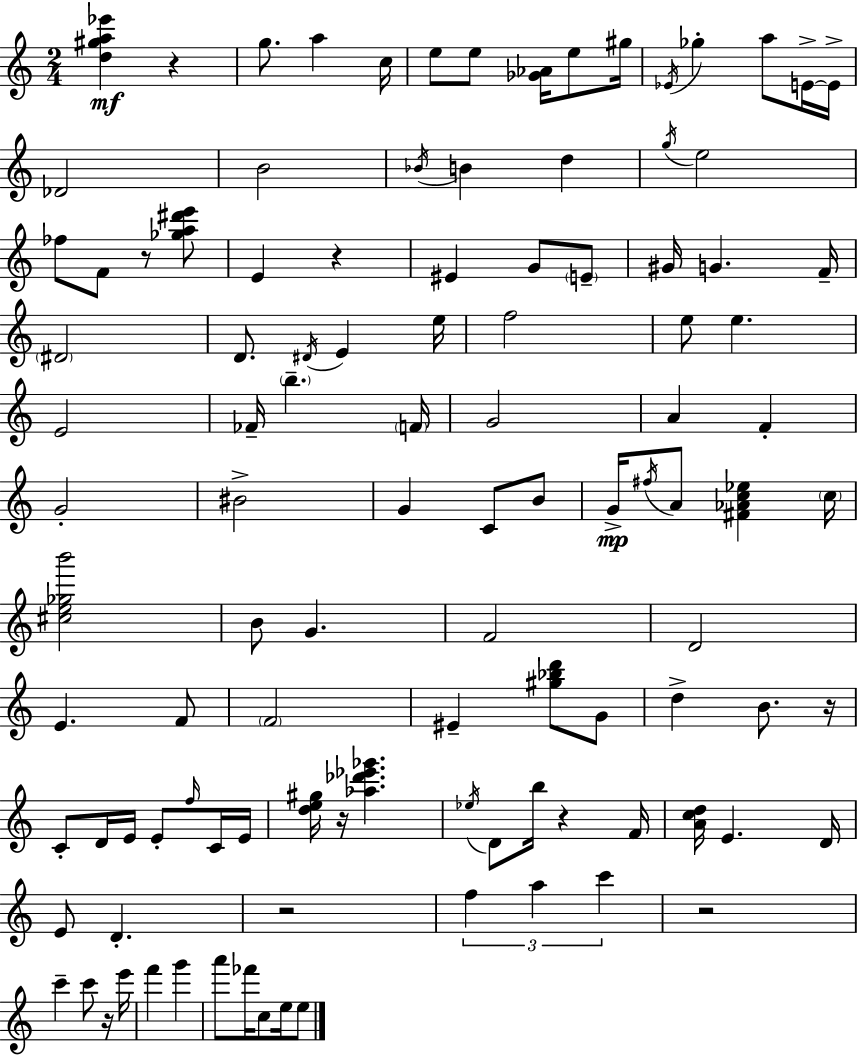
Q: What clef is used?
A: treble